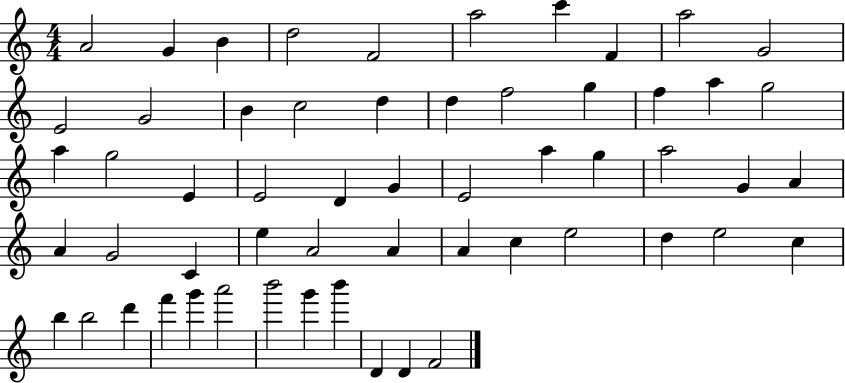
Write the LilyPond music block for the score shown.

{
  \clef treble
  \numericTimeSignature
  \time 4/4
  \key c \major
  a'2 g'4 b'4 | d''2 f'2 | a''2 c'''4 f'4 | a''2 g'2 | \break e'2 g'2 | b'4 c''2 d''4 | d''4 f''2 g''4 | f''4 a''4 g''2 | \break a''4 g''2 e'4 | e'2 d'4 g'4 | e'2 a''4 g''4 | a''2 g'4 a'4 | \break a'4 g'2 c'4 | e''4 a'2 a'4 | a'4 c''4 e''2 | d''4 e''2 c''4 | \break b''4 b''2 d'''4 | f'''4 g'''4 a'''2 | b'''2 g'''4 b'''4 | d'4 d'4 f'2 | \break \bar "|."
}